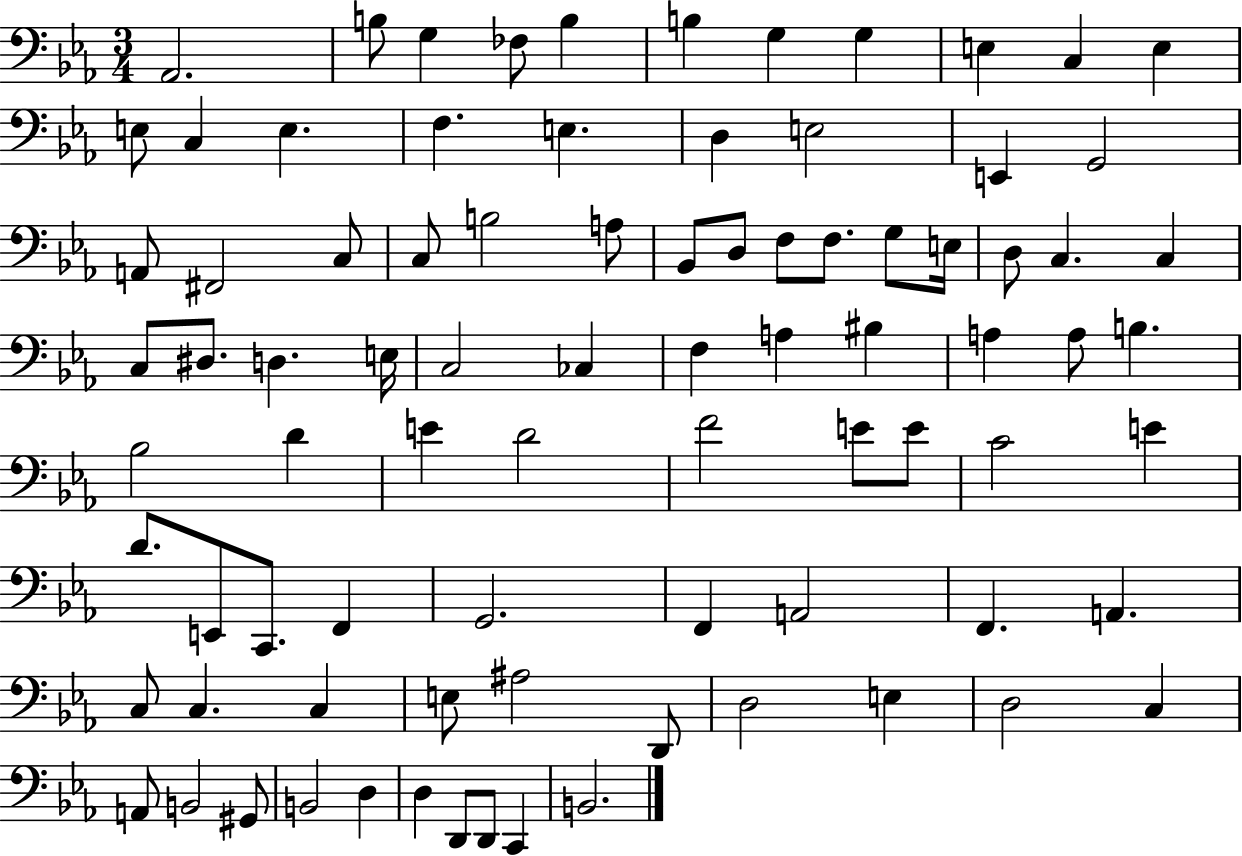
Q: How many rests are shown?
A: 0